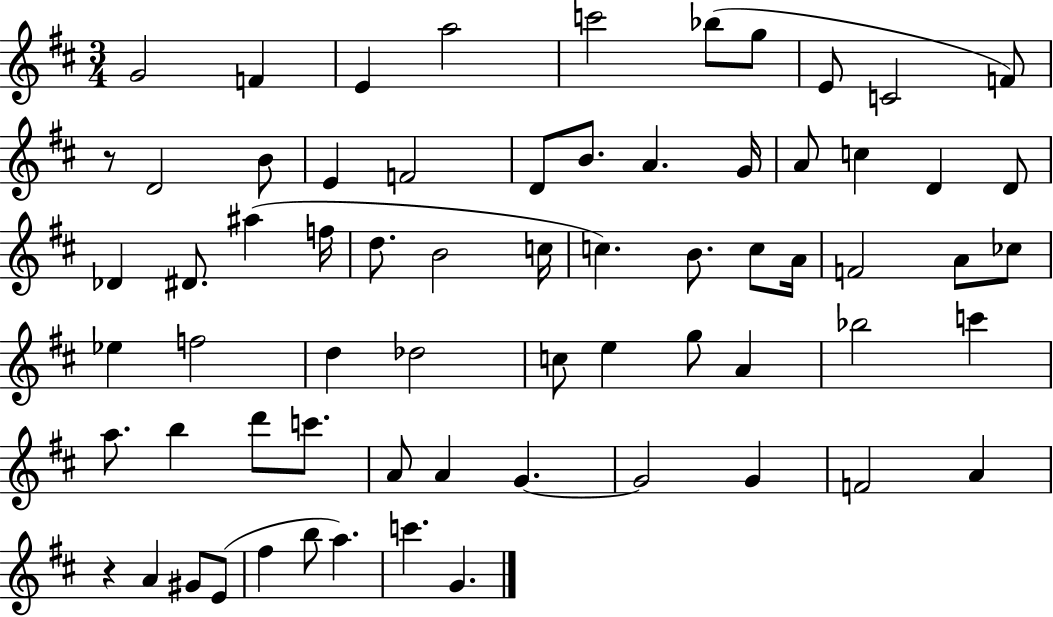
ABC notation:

X:1
T:
M:3/4
L:1/8
K:D
G4 =F2 | E2 a4 | =c'4 (_b g | E =C4 =F) |
z D4 B | E2 =F4 | D B3/2 A3 G/2 | A =c2 D2 D |
_D2 ^D3/2 (^a2 =f/2 | d3/2 B4 =c/2 | =c3) B3/2 =c A/2 | =F4 A _c |
_e2 =f4 | d2 _d4 | =c e2 g A2 | _b4 =c'2 |
a3/2 b2 d' =c'3/2 | A A2 G3- | G4 G2 | =F4 A2 |
z2 A2 ^G (E | f2 b a3) | =c'3 G3 |]